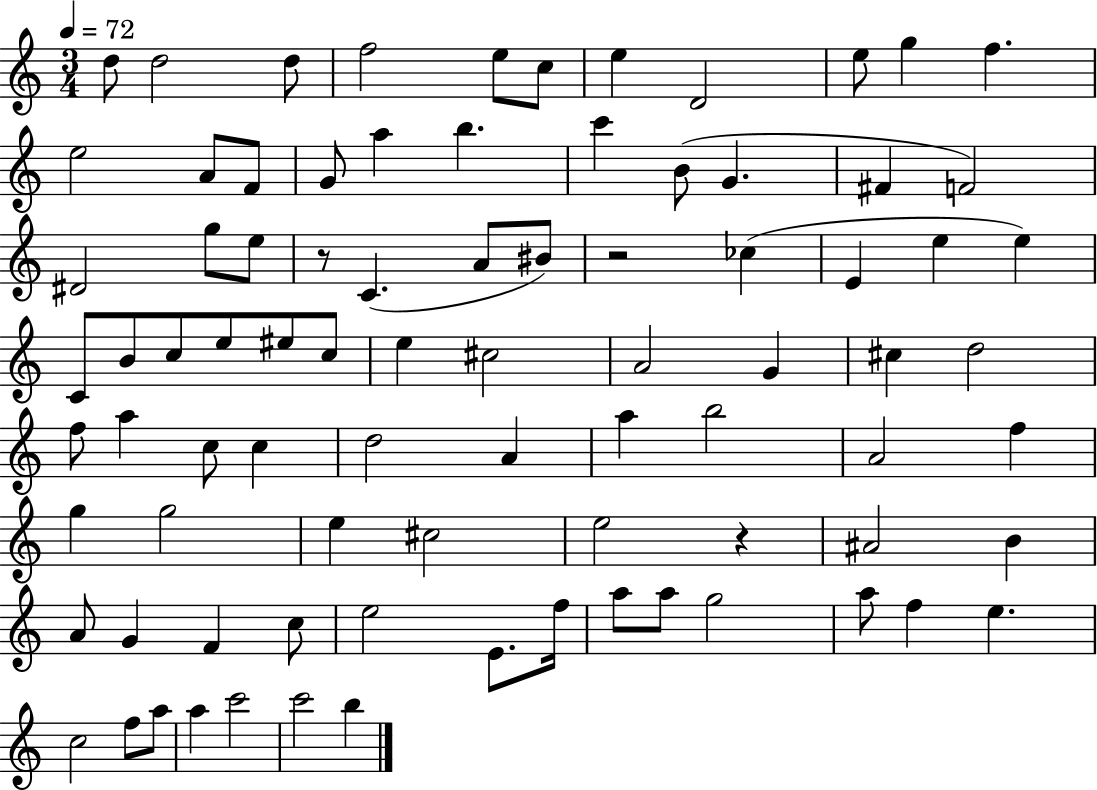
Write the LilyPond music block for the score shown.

{
  \clef treble
  \numericTimeSignature
  \time 3/4
  \key c \major
  \tempo 4 = 72
  d''8 d''2 d''8 | f''2 e''8 c''8 | e''4 d'2 | e''8 g''4 f''4. | \break e''2 a'8 f'8 | g'8 a''4 b''4. | c'''4 b'8( g'4. | fis'4 f'2) | \break dis'2 g''8 e''8 | r8 c'4.( a'8 bis'8) | r2 ces''4( | e'4 e''4 e''4) | \break c'8 b'8 c''8 e''8 eis''8 c''8 | e''4 cis''2 | a'2 g'4 | cis''4 d''2 | \break f''8 a''4 c''8 c''4 | d''2 a'4 | a''4 b''2 | a'2 f''4 | \break g''4 g''2 | e''4 cis''2 | e''2 r4 | ais'2 b'4 | \break a'8 g'4 f'4 c''8 | e''2 e'8. f''16 | a''8 a''8 g''2 | a''8 f''4 e''4. | \break c''2 f''8 a''8 | a''4 c'''2 | c'''2 b''4 | \bar "|."
}